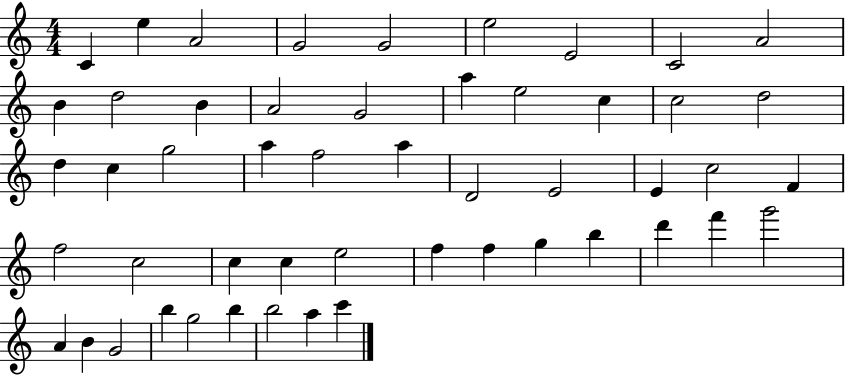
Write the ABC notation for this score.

X:1
T:
M:4/4
L:1/8
K:C
C2 e2 A4 | G4 G4 | e4 E4 | C4 A4 |
B2 d4 B2 | A4 G4 | a2 e4 c2 | c4 d4 |
d2 c2 g4 | a2 f4 a2 | D4 E4 | E2 c4 F2 |
f4 c4 | c2 c2 e4 | f2 f2 g2 b2 | d'2 f'2 g'4 |
A2 B2 G4 | b2 g4 b2 | b4 a2 c'2 |]